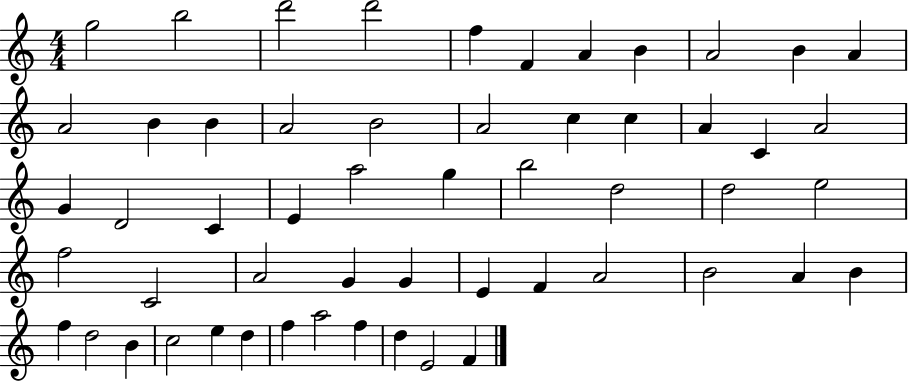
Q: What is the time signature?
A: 4/4